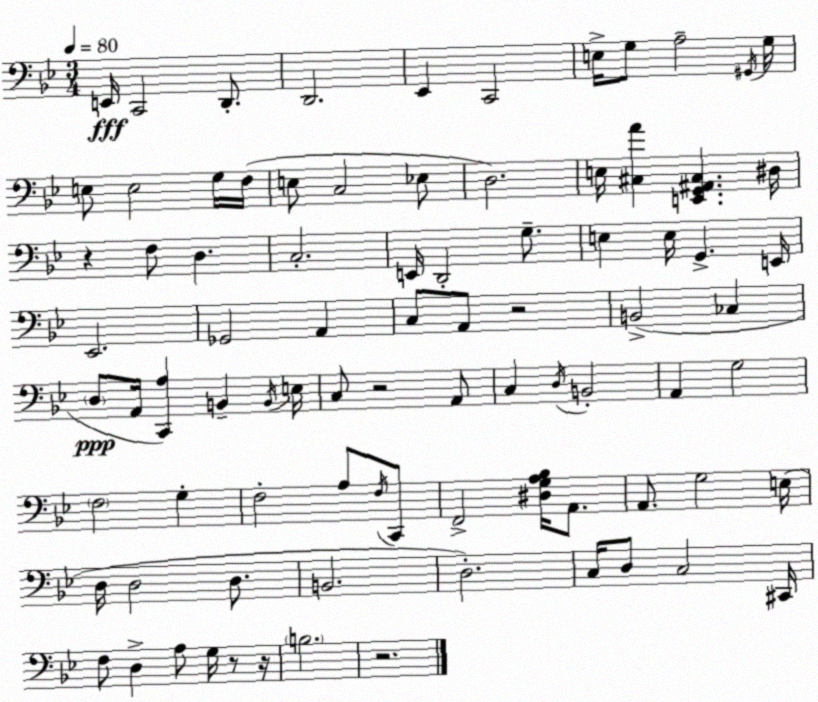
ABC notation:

X:1
T:
M:3/4
L:1/8
Q:1/4=80
K:Bb clef=bass
!fff!=E,,/2 C,,4 .D,,3/2 | D,,6 | E,,2 C,,4 | !accent!=E,/2 G, !tenuto!A,4 {/^G,,/2} =G,/2 |
=E, =E,4 G,/2 (F,/2 | =E, C,4 _E, | D,6) | =E,/2 [^C,A]2 [=E,,G,,^A,,^C,]3 ^D,/2 |
z2 F, D,3 | .C,6 | =E,,/2 .D,,4 !tenuto!G,3/2 | =E,2 =E,/2 !accent!G,,3 =E,,/2 |
E,,6 | _G,,4 A,,2 | C, A,, z4 | (!accent!=B,,4 _C,2 |
!ppp!D, A,,/2 [C,,A,]2) !tenuto!=B,,2 {/=B,,/2} =E,/2 | C, z4 A,, | C,2 {/D,/2} .=B,,4 | A,,2 G,4 |
F,4 .G,2 | .F,4 A, {/F,/2} C,, | !accent!F,,4 [^D,G,A,B,]/2 A,,3/2 | A,,3/2 G,4 (=E,/2 |
D,/2 D,4 D,3/2 | =B,,6 | .D,6) | C,/2 D, C,4 ^C,,/2 |
F, !accent!D,2 A, G,/2 z z/2 | =B,6 | z6 |]